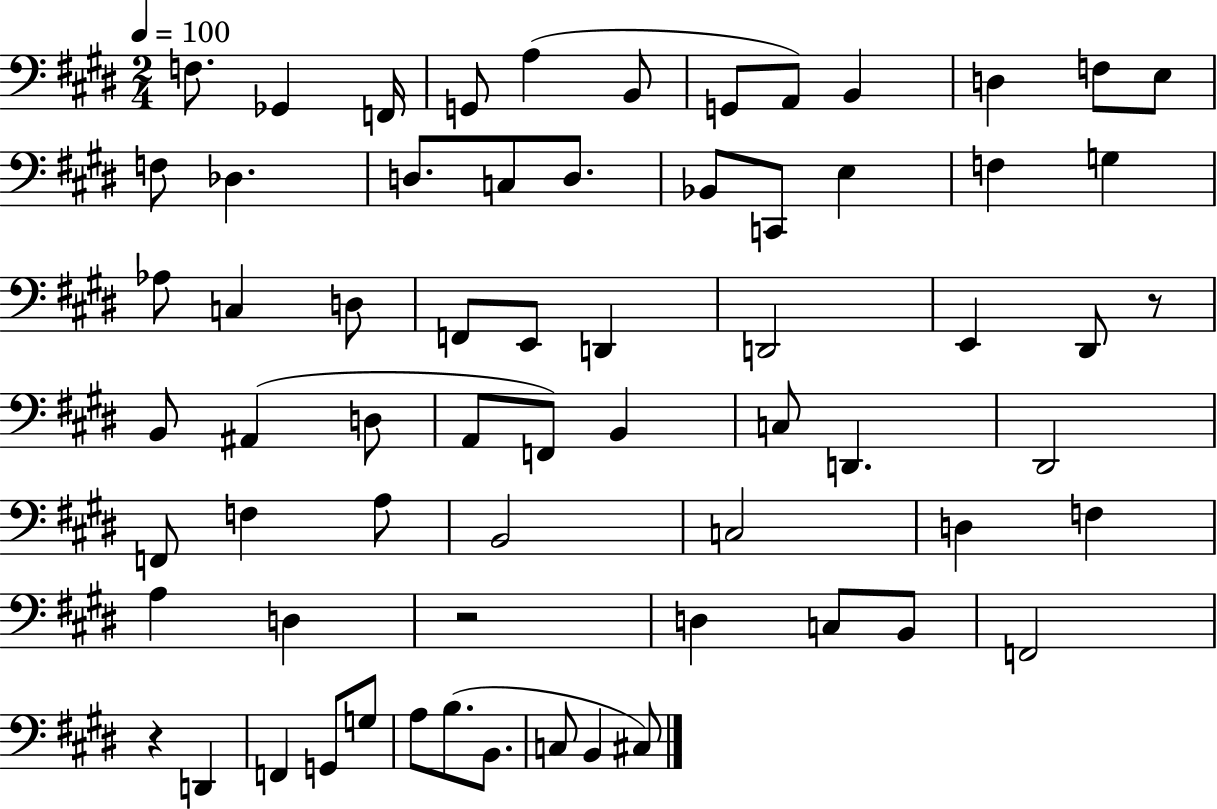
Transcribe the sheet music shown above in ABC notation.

X:1
T:
M:2/4
L:1/8
Q:1/4=100
K:E clef=bass
=F,3/2 _G,,2 =F,,/2 | =G,, (A,2 B,, | =G,, A,,) B,,2 | =D,2 =F, E, |
=F, _D,3 | =D,3/2 =C, =D,3/2 | _B,, =C,, E,2 | =F,2 =G,2 |
_A, =C,2 =D, | =F,, E,, =D,,2 | =D,,4 | E,,2 D,, z |
B,, (^A,,2 =D, | A,, =F,,) B,,2 | =C, =D,,3 | D,,4 |
=F,, =F,2 A, | B,,4 | =C,4 | =D,2 =F,2 |
A,2 =D,2 | z4 | =D,2 =C, B,, | =F,,4 |
z2 =D,,2 | =F,,2 =G,, =G, | A, (B,3/2 B,,3/2 | =C, B,,2 ^C,) |]